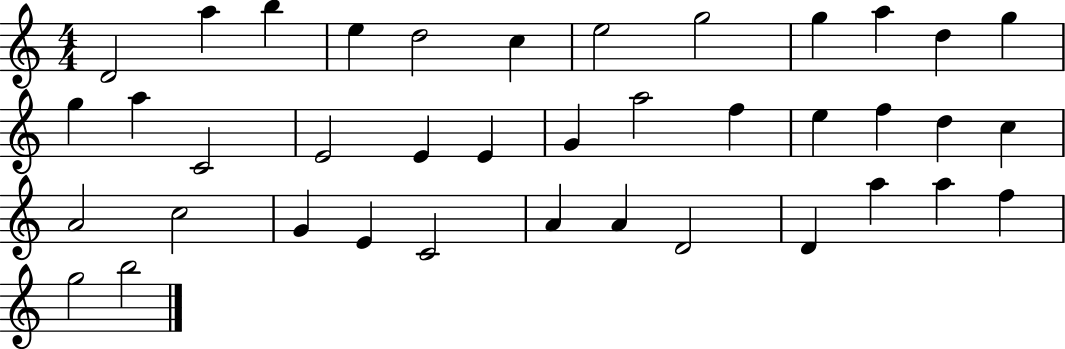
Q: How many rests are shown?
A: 0